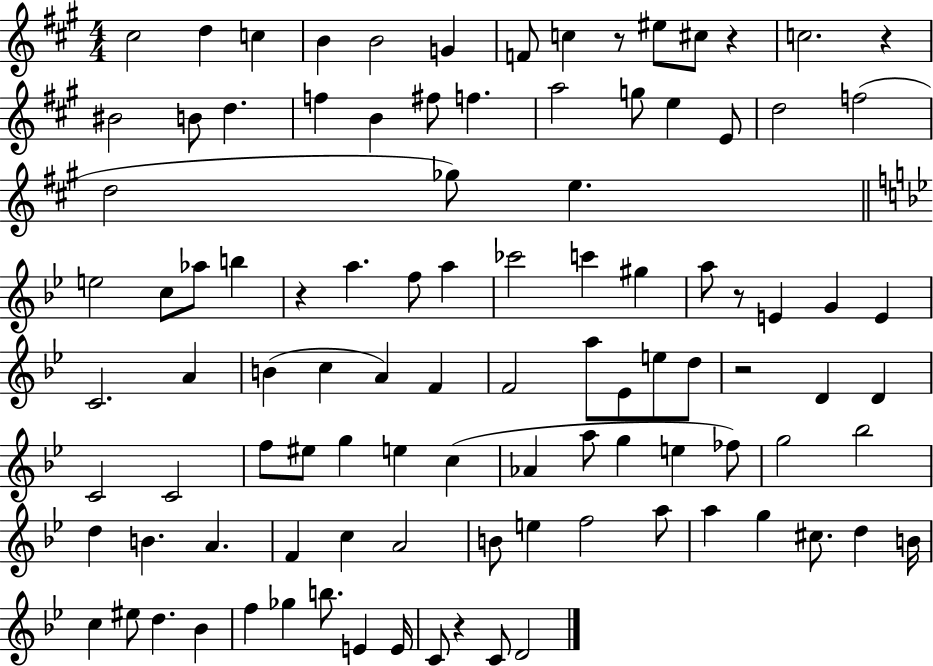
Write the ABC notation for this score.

X:1
T:
M:4/4
L:1/8
K:A
c4 d2 =c2 | B2 B4 =G2 | =F =c2 z ^e ^c z2 | =c6 z2 |
^B4 =B d3 | =f2 B2 ^f =f3 | a4 =g e2 E | d4 (=f4 |
d4 _g) e3 ||
K:Gm
=e4 c _a =b2 | z2 a3 f a2 | _c'4 =c'2 ^g2 | a z =E2 G2 =E2 |
C6 A2 | (=B2 c2 A2) F2 | F4 a E =e d | z4 D2 D2 |
C4 C4 | f ^e g2 =e2 (c2 | _A2 =a g2 =e2 _f) | g4 b4 |
d2 =B3 A3 | F2 c2 A4 | =B =e2 f4 a | a2 g2 ^c3/2 d2 =B/2 |
c2 ^e d3 B2 | f2 _g2 =b3/2 =E2 =E/2 | C z2 C D4 |]